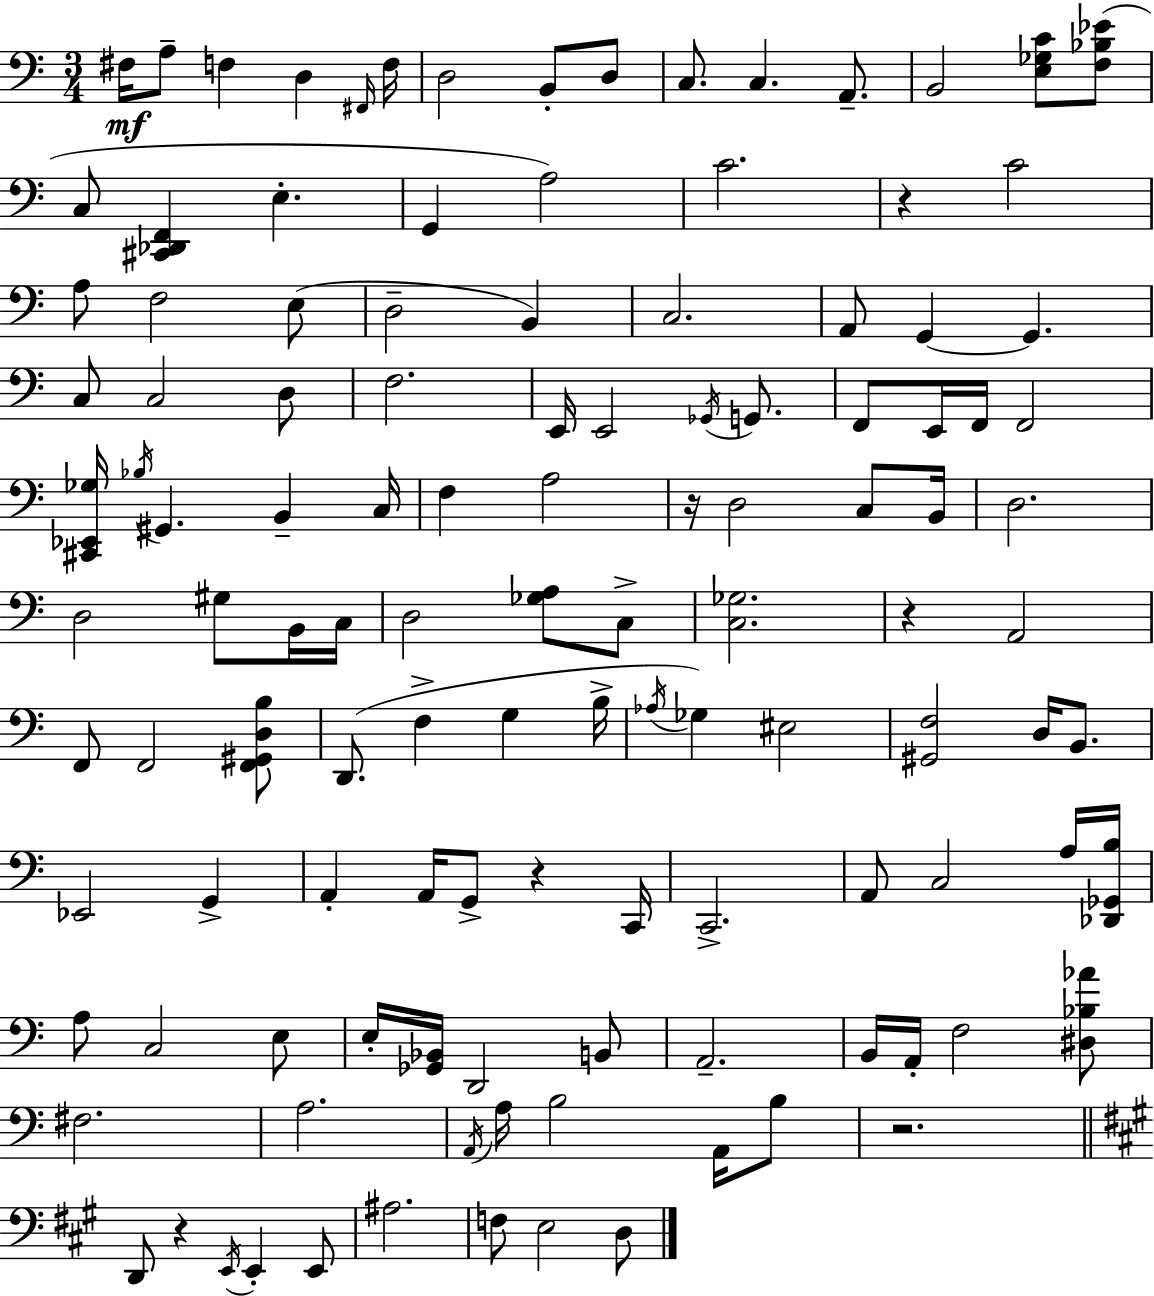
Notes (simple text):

F#3/s A3/e F3/q D3/q {F#2/s} F3/s D3/h B2/e D3/e C3/e. C3/q. A2/e. B2/h [E3,Gb3,C4]/e [F3,Bb3,Eb4]/e C3/e [C#2,Db2,F2]/q E3/q. G2/q A3/h C4/h. R/q C4/h A3/e F3/h E3/e D3/h B2/q C3/h. A2/e G2/q G2/q. C3/e C3/h D3/e F3/h. E2/s E2/h {Gb2/s} G2/e. F2/e E2/s F2/s F2/h [C#2,Eb2,Gb3]/s {Bb3/s} G#2/q. B2/q C3/s F3/q A3/h R/s D3/h C3/e B2/s D3/h. D3/h G#3/e B2/s C3/s D3/h [Gb3,A3]/e C3/e [C3,Gb3]/h. R/q A2/h F2/e F2/h [F2,G#2,D3,B3]/e D2/e. F3/q G3/q B3/s {Ab3/s} Gb3/q E#3/h [G#2,F3]/h D3/s B2/e. Eb2/h G2/q A2/q A2/s G2/e R/q C2/s C2/h. A2/e C3/h A3/s [Db2,Gb2,B3]/s A3/e C3/h E3/e E3/s [Gb2,Bb2]/s D2/h B2/e A2/h. B2/s A2/s F3/h [D#3,Bb3,Ab4]/e F#3/h. A3/h. {A2/s} A3/s B3/h A2/s B3/e R/h. D2/e R/q {E2/s} E2/q E2/e A#3/h. F3/e E3/h D3/e